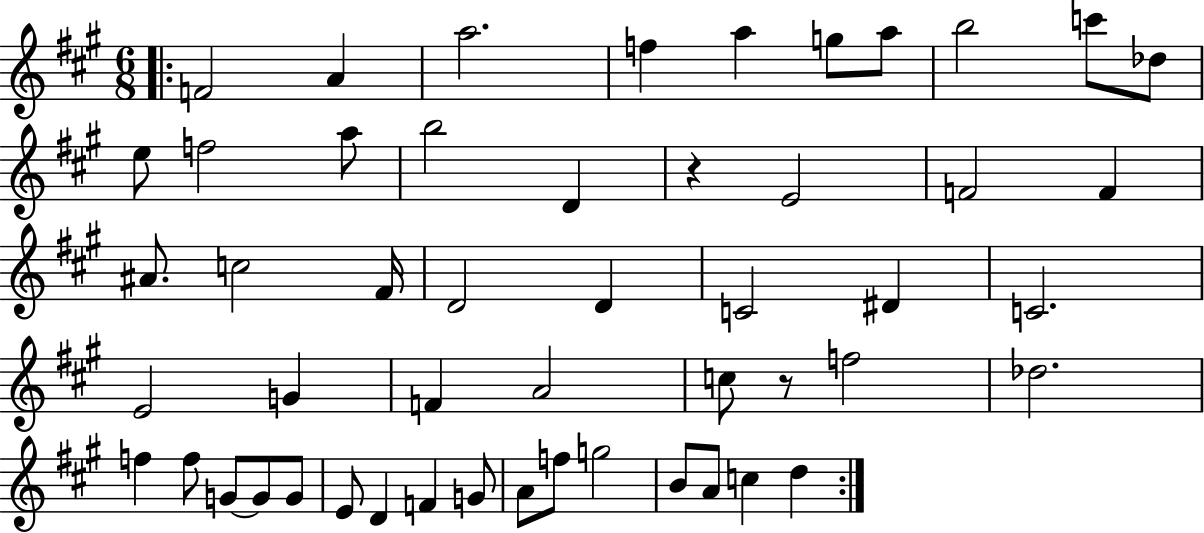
F4/h A4/q A5/h. F5/q A5/q G5/e A5/e B5/h C6/e Db5/e E5/e F5/h A5/e B5/h D4/q R/q E4/h F4/h F4/q A#4/e. C5/h F#4/s D4/h D4/q C4/h D#4/q C4/h. E4/h G4/q F4/q A4/h C5/e R/e F5/h Db5/h. F5/q F5/e G4/e G4/e G4/e E4/e D4/q F4/q G4/e A4/e F5/e G5/h B4/e A4/e C5/q D5/q